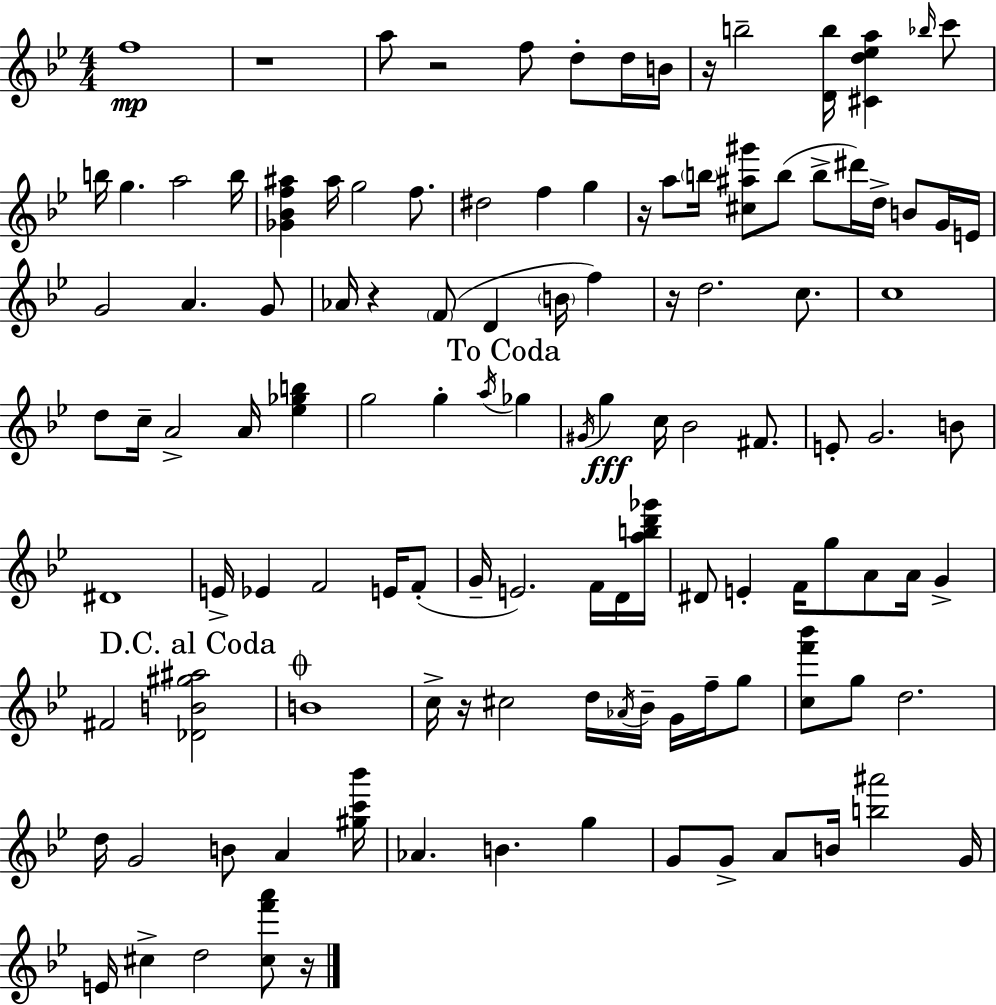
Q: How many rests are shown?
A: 8